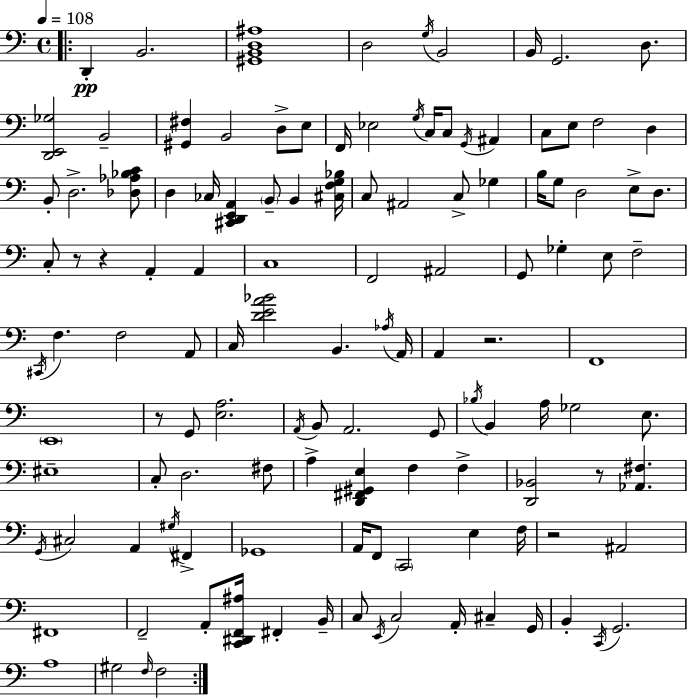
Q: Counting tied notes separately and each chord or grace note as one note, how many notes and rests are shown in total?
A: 124